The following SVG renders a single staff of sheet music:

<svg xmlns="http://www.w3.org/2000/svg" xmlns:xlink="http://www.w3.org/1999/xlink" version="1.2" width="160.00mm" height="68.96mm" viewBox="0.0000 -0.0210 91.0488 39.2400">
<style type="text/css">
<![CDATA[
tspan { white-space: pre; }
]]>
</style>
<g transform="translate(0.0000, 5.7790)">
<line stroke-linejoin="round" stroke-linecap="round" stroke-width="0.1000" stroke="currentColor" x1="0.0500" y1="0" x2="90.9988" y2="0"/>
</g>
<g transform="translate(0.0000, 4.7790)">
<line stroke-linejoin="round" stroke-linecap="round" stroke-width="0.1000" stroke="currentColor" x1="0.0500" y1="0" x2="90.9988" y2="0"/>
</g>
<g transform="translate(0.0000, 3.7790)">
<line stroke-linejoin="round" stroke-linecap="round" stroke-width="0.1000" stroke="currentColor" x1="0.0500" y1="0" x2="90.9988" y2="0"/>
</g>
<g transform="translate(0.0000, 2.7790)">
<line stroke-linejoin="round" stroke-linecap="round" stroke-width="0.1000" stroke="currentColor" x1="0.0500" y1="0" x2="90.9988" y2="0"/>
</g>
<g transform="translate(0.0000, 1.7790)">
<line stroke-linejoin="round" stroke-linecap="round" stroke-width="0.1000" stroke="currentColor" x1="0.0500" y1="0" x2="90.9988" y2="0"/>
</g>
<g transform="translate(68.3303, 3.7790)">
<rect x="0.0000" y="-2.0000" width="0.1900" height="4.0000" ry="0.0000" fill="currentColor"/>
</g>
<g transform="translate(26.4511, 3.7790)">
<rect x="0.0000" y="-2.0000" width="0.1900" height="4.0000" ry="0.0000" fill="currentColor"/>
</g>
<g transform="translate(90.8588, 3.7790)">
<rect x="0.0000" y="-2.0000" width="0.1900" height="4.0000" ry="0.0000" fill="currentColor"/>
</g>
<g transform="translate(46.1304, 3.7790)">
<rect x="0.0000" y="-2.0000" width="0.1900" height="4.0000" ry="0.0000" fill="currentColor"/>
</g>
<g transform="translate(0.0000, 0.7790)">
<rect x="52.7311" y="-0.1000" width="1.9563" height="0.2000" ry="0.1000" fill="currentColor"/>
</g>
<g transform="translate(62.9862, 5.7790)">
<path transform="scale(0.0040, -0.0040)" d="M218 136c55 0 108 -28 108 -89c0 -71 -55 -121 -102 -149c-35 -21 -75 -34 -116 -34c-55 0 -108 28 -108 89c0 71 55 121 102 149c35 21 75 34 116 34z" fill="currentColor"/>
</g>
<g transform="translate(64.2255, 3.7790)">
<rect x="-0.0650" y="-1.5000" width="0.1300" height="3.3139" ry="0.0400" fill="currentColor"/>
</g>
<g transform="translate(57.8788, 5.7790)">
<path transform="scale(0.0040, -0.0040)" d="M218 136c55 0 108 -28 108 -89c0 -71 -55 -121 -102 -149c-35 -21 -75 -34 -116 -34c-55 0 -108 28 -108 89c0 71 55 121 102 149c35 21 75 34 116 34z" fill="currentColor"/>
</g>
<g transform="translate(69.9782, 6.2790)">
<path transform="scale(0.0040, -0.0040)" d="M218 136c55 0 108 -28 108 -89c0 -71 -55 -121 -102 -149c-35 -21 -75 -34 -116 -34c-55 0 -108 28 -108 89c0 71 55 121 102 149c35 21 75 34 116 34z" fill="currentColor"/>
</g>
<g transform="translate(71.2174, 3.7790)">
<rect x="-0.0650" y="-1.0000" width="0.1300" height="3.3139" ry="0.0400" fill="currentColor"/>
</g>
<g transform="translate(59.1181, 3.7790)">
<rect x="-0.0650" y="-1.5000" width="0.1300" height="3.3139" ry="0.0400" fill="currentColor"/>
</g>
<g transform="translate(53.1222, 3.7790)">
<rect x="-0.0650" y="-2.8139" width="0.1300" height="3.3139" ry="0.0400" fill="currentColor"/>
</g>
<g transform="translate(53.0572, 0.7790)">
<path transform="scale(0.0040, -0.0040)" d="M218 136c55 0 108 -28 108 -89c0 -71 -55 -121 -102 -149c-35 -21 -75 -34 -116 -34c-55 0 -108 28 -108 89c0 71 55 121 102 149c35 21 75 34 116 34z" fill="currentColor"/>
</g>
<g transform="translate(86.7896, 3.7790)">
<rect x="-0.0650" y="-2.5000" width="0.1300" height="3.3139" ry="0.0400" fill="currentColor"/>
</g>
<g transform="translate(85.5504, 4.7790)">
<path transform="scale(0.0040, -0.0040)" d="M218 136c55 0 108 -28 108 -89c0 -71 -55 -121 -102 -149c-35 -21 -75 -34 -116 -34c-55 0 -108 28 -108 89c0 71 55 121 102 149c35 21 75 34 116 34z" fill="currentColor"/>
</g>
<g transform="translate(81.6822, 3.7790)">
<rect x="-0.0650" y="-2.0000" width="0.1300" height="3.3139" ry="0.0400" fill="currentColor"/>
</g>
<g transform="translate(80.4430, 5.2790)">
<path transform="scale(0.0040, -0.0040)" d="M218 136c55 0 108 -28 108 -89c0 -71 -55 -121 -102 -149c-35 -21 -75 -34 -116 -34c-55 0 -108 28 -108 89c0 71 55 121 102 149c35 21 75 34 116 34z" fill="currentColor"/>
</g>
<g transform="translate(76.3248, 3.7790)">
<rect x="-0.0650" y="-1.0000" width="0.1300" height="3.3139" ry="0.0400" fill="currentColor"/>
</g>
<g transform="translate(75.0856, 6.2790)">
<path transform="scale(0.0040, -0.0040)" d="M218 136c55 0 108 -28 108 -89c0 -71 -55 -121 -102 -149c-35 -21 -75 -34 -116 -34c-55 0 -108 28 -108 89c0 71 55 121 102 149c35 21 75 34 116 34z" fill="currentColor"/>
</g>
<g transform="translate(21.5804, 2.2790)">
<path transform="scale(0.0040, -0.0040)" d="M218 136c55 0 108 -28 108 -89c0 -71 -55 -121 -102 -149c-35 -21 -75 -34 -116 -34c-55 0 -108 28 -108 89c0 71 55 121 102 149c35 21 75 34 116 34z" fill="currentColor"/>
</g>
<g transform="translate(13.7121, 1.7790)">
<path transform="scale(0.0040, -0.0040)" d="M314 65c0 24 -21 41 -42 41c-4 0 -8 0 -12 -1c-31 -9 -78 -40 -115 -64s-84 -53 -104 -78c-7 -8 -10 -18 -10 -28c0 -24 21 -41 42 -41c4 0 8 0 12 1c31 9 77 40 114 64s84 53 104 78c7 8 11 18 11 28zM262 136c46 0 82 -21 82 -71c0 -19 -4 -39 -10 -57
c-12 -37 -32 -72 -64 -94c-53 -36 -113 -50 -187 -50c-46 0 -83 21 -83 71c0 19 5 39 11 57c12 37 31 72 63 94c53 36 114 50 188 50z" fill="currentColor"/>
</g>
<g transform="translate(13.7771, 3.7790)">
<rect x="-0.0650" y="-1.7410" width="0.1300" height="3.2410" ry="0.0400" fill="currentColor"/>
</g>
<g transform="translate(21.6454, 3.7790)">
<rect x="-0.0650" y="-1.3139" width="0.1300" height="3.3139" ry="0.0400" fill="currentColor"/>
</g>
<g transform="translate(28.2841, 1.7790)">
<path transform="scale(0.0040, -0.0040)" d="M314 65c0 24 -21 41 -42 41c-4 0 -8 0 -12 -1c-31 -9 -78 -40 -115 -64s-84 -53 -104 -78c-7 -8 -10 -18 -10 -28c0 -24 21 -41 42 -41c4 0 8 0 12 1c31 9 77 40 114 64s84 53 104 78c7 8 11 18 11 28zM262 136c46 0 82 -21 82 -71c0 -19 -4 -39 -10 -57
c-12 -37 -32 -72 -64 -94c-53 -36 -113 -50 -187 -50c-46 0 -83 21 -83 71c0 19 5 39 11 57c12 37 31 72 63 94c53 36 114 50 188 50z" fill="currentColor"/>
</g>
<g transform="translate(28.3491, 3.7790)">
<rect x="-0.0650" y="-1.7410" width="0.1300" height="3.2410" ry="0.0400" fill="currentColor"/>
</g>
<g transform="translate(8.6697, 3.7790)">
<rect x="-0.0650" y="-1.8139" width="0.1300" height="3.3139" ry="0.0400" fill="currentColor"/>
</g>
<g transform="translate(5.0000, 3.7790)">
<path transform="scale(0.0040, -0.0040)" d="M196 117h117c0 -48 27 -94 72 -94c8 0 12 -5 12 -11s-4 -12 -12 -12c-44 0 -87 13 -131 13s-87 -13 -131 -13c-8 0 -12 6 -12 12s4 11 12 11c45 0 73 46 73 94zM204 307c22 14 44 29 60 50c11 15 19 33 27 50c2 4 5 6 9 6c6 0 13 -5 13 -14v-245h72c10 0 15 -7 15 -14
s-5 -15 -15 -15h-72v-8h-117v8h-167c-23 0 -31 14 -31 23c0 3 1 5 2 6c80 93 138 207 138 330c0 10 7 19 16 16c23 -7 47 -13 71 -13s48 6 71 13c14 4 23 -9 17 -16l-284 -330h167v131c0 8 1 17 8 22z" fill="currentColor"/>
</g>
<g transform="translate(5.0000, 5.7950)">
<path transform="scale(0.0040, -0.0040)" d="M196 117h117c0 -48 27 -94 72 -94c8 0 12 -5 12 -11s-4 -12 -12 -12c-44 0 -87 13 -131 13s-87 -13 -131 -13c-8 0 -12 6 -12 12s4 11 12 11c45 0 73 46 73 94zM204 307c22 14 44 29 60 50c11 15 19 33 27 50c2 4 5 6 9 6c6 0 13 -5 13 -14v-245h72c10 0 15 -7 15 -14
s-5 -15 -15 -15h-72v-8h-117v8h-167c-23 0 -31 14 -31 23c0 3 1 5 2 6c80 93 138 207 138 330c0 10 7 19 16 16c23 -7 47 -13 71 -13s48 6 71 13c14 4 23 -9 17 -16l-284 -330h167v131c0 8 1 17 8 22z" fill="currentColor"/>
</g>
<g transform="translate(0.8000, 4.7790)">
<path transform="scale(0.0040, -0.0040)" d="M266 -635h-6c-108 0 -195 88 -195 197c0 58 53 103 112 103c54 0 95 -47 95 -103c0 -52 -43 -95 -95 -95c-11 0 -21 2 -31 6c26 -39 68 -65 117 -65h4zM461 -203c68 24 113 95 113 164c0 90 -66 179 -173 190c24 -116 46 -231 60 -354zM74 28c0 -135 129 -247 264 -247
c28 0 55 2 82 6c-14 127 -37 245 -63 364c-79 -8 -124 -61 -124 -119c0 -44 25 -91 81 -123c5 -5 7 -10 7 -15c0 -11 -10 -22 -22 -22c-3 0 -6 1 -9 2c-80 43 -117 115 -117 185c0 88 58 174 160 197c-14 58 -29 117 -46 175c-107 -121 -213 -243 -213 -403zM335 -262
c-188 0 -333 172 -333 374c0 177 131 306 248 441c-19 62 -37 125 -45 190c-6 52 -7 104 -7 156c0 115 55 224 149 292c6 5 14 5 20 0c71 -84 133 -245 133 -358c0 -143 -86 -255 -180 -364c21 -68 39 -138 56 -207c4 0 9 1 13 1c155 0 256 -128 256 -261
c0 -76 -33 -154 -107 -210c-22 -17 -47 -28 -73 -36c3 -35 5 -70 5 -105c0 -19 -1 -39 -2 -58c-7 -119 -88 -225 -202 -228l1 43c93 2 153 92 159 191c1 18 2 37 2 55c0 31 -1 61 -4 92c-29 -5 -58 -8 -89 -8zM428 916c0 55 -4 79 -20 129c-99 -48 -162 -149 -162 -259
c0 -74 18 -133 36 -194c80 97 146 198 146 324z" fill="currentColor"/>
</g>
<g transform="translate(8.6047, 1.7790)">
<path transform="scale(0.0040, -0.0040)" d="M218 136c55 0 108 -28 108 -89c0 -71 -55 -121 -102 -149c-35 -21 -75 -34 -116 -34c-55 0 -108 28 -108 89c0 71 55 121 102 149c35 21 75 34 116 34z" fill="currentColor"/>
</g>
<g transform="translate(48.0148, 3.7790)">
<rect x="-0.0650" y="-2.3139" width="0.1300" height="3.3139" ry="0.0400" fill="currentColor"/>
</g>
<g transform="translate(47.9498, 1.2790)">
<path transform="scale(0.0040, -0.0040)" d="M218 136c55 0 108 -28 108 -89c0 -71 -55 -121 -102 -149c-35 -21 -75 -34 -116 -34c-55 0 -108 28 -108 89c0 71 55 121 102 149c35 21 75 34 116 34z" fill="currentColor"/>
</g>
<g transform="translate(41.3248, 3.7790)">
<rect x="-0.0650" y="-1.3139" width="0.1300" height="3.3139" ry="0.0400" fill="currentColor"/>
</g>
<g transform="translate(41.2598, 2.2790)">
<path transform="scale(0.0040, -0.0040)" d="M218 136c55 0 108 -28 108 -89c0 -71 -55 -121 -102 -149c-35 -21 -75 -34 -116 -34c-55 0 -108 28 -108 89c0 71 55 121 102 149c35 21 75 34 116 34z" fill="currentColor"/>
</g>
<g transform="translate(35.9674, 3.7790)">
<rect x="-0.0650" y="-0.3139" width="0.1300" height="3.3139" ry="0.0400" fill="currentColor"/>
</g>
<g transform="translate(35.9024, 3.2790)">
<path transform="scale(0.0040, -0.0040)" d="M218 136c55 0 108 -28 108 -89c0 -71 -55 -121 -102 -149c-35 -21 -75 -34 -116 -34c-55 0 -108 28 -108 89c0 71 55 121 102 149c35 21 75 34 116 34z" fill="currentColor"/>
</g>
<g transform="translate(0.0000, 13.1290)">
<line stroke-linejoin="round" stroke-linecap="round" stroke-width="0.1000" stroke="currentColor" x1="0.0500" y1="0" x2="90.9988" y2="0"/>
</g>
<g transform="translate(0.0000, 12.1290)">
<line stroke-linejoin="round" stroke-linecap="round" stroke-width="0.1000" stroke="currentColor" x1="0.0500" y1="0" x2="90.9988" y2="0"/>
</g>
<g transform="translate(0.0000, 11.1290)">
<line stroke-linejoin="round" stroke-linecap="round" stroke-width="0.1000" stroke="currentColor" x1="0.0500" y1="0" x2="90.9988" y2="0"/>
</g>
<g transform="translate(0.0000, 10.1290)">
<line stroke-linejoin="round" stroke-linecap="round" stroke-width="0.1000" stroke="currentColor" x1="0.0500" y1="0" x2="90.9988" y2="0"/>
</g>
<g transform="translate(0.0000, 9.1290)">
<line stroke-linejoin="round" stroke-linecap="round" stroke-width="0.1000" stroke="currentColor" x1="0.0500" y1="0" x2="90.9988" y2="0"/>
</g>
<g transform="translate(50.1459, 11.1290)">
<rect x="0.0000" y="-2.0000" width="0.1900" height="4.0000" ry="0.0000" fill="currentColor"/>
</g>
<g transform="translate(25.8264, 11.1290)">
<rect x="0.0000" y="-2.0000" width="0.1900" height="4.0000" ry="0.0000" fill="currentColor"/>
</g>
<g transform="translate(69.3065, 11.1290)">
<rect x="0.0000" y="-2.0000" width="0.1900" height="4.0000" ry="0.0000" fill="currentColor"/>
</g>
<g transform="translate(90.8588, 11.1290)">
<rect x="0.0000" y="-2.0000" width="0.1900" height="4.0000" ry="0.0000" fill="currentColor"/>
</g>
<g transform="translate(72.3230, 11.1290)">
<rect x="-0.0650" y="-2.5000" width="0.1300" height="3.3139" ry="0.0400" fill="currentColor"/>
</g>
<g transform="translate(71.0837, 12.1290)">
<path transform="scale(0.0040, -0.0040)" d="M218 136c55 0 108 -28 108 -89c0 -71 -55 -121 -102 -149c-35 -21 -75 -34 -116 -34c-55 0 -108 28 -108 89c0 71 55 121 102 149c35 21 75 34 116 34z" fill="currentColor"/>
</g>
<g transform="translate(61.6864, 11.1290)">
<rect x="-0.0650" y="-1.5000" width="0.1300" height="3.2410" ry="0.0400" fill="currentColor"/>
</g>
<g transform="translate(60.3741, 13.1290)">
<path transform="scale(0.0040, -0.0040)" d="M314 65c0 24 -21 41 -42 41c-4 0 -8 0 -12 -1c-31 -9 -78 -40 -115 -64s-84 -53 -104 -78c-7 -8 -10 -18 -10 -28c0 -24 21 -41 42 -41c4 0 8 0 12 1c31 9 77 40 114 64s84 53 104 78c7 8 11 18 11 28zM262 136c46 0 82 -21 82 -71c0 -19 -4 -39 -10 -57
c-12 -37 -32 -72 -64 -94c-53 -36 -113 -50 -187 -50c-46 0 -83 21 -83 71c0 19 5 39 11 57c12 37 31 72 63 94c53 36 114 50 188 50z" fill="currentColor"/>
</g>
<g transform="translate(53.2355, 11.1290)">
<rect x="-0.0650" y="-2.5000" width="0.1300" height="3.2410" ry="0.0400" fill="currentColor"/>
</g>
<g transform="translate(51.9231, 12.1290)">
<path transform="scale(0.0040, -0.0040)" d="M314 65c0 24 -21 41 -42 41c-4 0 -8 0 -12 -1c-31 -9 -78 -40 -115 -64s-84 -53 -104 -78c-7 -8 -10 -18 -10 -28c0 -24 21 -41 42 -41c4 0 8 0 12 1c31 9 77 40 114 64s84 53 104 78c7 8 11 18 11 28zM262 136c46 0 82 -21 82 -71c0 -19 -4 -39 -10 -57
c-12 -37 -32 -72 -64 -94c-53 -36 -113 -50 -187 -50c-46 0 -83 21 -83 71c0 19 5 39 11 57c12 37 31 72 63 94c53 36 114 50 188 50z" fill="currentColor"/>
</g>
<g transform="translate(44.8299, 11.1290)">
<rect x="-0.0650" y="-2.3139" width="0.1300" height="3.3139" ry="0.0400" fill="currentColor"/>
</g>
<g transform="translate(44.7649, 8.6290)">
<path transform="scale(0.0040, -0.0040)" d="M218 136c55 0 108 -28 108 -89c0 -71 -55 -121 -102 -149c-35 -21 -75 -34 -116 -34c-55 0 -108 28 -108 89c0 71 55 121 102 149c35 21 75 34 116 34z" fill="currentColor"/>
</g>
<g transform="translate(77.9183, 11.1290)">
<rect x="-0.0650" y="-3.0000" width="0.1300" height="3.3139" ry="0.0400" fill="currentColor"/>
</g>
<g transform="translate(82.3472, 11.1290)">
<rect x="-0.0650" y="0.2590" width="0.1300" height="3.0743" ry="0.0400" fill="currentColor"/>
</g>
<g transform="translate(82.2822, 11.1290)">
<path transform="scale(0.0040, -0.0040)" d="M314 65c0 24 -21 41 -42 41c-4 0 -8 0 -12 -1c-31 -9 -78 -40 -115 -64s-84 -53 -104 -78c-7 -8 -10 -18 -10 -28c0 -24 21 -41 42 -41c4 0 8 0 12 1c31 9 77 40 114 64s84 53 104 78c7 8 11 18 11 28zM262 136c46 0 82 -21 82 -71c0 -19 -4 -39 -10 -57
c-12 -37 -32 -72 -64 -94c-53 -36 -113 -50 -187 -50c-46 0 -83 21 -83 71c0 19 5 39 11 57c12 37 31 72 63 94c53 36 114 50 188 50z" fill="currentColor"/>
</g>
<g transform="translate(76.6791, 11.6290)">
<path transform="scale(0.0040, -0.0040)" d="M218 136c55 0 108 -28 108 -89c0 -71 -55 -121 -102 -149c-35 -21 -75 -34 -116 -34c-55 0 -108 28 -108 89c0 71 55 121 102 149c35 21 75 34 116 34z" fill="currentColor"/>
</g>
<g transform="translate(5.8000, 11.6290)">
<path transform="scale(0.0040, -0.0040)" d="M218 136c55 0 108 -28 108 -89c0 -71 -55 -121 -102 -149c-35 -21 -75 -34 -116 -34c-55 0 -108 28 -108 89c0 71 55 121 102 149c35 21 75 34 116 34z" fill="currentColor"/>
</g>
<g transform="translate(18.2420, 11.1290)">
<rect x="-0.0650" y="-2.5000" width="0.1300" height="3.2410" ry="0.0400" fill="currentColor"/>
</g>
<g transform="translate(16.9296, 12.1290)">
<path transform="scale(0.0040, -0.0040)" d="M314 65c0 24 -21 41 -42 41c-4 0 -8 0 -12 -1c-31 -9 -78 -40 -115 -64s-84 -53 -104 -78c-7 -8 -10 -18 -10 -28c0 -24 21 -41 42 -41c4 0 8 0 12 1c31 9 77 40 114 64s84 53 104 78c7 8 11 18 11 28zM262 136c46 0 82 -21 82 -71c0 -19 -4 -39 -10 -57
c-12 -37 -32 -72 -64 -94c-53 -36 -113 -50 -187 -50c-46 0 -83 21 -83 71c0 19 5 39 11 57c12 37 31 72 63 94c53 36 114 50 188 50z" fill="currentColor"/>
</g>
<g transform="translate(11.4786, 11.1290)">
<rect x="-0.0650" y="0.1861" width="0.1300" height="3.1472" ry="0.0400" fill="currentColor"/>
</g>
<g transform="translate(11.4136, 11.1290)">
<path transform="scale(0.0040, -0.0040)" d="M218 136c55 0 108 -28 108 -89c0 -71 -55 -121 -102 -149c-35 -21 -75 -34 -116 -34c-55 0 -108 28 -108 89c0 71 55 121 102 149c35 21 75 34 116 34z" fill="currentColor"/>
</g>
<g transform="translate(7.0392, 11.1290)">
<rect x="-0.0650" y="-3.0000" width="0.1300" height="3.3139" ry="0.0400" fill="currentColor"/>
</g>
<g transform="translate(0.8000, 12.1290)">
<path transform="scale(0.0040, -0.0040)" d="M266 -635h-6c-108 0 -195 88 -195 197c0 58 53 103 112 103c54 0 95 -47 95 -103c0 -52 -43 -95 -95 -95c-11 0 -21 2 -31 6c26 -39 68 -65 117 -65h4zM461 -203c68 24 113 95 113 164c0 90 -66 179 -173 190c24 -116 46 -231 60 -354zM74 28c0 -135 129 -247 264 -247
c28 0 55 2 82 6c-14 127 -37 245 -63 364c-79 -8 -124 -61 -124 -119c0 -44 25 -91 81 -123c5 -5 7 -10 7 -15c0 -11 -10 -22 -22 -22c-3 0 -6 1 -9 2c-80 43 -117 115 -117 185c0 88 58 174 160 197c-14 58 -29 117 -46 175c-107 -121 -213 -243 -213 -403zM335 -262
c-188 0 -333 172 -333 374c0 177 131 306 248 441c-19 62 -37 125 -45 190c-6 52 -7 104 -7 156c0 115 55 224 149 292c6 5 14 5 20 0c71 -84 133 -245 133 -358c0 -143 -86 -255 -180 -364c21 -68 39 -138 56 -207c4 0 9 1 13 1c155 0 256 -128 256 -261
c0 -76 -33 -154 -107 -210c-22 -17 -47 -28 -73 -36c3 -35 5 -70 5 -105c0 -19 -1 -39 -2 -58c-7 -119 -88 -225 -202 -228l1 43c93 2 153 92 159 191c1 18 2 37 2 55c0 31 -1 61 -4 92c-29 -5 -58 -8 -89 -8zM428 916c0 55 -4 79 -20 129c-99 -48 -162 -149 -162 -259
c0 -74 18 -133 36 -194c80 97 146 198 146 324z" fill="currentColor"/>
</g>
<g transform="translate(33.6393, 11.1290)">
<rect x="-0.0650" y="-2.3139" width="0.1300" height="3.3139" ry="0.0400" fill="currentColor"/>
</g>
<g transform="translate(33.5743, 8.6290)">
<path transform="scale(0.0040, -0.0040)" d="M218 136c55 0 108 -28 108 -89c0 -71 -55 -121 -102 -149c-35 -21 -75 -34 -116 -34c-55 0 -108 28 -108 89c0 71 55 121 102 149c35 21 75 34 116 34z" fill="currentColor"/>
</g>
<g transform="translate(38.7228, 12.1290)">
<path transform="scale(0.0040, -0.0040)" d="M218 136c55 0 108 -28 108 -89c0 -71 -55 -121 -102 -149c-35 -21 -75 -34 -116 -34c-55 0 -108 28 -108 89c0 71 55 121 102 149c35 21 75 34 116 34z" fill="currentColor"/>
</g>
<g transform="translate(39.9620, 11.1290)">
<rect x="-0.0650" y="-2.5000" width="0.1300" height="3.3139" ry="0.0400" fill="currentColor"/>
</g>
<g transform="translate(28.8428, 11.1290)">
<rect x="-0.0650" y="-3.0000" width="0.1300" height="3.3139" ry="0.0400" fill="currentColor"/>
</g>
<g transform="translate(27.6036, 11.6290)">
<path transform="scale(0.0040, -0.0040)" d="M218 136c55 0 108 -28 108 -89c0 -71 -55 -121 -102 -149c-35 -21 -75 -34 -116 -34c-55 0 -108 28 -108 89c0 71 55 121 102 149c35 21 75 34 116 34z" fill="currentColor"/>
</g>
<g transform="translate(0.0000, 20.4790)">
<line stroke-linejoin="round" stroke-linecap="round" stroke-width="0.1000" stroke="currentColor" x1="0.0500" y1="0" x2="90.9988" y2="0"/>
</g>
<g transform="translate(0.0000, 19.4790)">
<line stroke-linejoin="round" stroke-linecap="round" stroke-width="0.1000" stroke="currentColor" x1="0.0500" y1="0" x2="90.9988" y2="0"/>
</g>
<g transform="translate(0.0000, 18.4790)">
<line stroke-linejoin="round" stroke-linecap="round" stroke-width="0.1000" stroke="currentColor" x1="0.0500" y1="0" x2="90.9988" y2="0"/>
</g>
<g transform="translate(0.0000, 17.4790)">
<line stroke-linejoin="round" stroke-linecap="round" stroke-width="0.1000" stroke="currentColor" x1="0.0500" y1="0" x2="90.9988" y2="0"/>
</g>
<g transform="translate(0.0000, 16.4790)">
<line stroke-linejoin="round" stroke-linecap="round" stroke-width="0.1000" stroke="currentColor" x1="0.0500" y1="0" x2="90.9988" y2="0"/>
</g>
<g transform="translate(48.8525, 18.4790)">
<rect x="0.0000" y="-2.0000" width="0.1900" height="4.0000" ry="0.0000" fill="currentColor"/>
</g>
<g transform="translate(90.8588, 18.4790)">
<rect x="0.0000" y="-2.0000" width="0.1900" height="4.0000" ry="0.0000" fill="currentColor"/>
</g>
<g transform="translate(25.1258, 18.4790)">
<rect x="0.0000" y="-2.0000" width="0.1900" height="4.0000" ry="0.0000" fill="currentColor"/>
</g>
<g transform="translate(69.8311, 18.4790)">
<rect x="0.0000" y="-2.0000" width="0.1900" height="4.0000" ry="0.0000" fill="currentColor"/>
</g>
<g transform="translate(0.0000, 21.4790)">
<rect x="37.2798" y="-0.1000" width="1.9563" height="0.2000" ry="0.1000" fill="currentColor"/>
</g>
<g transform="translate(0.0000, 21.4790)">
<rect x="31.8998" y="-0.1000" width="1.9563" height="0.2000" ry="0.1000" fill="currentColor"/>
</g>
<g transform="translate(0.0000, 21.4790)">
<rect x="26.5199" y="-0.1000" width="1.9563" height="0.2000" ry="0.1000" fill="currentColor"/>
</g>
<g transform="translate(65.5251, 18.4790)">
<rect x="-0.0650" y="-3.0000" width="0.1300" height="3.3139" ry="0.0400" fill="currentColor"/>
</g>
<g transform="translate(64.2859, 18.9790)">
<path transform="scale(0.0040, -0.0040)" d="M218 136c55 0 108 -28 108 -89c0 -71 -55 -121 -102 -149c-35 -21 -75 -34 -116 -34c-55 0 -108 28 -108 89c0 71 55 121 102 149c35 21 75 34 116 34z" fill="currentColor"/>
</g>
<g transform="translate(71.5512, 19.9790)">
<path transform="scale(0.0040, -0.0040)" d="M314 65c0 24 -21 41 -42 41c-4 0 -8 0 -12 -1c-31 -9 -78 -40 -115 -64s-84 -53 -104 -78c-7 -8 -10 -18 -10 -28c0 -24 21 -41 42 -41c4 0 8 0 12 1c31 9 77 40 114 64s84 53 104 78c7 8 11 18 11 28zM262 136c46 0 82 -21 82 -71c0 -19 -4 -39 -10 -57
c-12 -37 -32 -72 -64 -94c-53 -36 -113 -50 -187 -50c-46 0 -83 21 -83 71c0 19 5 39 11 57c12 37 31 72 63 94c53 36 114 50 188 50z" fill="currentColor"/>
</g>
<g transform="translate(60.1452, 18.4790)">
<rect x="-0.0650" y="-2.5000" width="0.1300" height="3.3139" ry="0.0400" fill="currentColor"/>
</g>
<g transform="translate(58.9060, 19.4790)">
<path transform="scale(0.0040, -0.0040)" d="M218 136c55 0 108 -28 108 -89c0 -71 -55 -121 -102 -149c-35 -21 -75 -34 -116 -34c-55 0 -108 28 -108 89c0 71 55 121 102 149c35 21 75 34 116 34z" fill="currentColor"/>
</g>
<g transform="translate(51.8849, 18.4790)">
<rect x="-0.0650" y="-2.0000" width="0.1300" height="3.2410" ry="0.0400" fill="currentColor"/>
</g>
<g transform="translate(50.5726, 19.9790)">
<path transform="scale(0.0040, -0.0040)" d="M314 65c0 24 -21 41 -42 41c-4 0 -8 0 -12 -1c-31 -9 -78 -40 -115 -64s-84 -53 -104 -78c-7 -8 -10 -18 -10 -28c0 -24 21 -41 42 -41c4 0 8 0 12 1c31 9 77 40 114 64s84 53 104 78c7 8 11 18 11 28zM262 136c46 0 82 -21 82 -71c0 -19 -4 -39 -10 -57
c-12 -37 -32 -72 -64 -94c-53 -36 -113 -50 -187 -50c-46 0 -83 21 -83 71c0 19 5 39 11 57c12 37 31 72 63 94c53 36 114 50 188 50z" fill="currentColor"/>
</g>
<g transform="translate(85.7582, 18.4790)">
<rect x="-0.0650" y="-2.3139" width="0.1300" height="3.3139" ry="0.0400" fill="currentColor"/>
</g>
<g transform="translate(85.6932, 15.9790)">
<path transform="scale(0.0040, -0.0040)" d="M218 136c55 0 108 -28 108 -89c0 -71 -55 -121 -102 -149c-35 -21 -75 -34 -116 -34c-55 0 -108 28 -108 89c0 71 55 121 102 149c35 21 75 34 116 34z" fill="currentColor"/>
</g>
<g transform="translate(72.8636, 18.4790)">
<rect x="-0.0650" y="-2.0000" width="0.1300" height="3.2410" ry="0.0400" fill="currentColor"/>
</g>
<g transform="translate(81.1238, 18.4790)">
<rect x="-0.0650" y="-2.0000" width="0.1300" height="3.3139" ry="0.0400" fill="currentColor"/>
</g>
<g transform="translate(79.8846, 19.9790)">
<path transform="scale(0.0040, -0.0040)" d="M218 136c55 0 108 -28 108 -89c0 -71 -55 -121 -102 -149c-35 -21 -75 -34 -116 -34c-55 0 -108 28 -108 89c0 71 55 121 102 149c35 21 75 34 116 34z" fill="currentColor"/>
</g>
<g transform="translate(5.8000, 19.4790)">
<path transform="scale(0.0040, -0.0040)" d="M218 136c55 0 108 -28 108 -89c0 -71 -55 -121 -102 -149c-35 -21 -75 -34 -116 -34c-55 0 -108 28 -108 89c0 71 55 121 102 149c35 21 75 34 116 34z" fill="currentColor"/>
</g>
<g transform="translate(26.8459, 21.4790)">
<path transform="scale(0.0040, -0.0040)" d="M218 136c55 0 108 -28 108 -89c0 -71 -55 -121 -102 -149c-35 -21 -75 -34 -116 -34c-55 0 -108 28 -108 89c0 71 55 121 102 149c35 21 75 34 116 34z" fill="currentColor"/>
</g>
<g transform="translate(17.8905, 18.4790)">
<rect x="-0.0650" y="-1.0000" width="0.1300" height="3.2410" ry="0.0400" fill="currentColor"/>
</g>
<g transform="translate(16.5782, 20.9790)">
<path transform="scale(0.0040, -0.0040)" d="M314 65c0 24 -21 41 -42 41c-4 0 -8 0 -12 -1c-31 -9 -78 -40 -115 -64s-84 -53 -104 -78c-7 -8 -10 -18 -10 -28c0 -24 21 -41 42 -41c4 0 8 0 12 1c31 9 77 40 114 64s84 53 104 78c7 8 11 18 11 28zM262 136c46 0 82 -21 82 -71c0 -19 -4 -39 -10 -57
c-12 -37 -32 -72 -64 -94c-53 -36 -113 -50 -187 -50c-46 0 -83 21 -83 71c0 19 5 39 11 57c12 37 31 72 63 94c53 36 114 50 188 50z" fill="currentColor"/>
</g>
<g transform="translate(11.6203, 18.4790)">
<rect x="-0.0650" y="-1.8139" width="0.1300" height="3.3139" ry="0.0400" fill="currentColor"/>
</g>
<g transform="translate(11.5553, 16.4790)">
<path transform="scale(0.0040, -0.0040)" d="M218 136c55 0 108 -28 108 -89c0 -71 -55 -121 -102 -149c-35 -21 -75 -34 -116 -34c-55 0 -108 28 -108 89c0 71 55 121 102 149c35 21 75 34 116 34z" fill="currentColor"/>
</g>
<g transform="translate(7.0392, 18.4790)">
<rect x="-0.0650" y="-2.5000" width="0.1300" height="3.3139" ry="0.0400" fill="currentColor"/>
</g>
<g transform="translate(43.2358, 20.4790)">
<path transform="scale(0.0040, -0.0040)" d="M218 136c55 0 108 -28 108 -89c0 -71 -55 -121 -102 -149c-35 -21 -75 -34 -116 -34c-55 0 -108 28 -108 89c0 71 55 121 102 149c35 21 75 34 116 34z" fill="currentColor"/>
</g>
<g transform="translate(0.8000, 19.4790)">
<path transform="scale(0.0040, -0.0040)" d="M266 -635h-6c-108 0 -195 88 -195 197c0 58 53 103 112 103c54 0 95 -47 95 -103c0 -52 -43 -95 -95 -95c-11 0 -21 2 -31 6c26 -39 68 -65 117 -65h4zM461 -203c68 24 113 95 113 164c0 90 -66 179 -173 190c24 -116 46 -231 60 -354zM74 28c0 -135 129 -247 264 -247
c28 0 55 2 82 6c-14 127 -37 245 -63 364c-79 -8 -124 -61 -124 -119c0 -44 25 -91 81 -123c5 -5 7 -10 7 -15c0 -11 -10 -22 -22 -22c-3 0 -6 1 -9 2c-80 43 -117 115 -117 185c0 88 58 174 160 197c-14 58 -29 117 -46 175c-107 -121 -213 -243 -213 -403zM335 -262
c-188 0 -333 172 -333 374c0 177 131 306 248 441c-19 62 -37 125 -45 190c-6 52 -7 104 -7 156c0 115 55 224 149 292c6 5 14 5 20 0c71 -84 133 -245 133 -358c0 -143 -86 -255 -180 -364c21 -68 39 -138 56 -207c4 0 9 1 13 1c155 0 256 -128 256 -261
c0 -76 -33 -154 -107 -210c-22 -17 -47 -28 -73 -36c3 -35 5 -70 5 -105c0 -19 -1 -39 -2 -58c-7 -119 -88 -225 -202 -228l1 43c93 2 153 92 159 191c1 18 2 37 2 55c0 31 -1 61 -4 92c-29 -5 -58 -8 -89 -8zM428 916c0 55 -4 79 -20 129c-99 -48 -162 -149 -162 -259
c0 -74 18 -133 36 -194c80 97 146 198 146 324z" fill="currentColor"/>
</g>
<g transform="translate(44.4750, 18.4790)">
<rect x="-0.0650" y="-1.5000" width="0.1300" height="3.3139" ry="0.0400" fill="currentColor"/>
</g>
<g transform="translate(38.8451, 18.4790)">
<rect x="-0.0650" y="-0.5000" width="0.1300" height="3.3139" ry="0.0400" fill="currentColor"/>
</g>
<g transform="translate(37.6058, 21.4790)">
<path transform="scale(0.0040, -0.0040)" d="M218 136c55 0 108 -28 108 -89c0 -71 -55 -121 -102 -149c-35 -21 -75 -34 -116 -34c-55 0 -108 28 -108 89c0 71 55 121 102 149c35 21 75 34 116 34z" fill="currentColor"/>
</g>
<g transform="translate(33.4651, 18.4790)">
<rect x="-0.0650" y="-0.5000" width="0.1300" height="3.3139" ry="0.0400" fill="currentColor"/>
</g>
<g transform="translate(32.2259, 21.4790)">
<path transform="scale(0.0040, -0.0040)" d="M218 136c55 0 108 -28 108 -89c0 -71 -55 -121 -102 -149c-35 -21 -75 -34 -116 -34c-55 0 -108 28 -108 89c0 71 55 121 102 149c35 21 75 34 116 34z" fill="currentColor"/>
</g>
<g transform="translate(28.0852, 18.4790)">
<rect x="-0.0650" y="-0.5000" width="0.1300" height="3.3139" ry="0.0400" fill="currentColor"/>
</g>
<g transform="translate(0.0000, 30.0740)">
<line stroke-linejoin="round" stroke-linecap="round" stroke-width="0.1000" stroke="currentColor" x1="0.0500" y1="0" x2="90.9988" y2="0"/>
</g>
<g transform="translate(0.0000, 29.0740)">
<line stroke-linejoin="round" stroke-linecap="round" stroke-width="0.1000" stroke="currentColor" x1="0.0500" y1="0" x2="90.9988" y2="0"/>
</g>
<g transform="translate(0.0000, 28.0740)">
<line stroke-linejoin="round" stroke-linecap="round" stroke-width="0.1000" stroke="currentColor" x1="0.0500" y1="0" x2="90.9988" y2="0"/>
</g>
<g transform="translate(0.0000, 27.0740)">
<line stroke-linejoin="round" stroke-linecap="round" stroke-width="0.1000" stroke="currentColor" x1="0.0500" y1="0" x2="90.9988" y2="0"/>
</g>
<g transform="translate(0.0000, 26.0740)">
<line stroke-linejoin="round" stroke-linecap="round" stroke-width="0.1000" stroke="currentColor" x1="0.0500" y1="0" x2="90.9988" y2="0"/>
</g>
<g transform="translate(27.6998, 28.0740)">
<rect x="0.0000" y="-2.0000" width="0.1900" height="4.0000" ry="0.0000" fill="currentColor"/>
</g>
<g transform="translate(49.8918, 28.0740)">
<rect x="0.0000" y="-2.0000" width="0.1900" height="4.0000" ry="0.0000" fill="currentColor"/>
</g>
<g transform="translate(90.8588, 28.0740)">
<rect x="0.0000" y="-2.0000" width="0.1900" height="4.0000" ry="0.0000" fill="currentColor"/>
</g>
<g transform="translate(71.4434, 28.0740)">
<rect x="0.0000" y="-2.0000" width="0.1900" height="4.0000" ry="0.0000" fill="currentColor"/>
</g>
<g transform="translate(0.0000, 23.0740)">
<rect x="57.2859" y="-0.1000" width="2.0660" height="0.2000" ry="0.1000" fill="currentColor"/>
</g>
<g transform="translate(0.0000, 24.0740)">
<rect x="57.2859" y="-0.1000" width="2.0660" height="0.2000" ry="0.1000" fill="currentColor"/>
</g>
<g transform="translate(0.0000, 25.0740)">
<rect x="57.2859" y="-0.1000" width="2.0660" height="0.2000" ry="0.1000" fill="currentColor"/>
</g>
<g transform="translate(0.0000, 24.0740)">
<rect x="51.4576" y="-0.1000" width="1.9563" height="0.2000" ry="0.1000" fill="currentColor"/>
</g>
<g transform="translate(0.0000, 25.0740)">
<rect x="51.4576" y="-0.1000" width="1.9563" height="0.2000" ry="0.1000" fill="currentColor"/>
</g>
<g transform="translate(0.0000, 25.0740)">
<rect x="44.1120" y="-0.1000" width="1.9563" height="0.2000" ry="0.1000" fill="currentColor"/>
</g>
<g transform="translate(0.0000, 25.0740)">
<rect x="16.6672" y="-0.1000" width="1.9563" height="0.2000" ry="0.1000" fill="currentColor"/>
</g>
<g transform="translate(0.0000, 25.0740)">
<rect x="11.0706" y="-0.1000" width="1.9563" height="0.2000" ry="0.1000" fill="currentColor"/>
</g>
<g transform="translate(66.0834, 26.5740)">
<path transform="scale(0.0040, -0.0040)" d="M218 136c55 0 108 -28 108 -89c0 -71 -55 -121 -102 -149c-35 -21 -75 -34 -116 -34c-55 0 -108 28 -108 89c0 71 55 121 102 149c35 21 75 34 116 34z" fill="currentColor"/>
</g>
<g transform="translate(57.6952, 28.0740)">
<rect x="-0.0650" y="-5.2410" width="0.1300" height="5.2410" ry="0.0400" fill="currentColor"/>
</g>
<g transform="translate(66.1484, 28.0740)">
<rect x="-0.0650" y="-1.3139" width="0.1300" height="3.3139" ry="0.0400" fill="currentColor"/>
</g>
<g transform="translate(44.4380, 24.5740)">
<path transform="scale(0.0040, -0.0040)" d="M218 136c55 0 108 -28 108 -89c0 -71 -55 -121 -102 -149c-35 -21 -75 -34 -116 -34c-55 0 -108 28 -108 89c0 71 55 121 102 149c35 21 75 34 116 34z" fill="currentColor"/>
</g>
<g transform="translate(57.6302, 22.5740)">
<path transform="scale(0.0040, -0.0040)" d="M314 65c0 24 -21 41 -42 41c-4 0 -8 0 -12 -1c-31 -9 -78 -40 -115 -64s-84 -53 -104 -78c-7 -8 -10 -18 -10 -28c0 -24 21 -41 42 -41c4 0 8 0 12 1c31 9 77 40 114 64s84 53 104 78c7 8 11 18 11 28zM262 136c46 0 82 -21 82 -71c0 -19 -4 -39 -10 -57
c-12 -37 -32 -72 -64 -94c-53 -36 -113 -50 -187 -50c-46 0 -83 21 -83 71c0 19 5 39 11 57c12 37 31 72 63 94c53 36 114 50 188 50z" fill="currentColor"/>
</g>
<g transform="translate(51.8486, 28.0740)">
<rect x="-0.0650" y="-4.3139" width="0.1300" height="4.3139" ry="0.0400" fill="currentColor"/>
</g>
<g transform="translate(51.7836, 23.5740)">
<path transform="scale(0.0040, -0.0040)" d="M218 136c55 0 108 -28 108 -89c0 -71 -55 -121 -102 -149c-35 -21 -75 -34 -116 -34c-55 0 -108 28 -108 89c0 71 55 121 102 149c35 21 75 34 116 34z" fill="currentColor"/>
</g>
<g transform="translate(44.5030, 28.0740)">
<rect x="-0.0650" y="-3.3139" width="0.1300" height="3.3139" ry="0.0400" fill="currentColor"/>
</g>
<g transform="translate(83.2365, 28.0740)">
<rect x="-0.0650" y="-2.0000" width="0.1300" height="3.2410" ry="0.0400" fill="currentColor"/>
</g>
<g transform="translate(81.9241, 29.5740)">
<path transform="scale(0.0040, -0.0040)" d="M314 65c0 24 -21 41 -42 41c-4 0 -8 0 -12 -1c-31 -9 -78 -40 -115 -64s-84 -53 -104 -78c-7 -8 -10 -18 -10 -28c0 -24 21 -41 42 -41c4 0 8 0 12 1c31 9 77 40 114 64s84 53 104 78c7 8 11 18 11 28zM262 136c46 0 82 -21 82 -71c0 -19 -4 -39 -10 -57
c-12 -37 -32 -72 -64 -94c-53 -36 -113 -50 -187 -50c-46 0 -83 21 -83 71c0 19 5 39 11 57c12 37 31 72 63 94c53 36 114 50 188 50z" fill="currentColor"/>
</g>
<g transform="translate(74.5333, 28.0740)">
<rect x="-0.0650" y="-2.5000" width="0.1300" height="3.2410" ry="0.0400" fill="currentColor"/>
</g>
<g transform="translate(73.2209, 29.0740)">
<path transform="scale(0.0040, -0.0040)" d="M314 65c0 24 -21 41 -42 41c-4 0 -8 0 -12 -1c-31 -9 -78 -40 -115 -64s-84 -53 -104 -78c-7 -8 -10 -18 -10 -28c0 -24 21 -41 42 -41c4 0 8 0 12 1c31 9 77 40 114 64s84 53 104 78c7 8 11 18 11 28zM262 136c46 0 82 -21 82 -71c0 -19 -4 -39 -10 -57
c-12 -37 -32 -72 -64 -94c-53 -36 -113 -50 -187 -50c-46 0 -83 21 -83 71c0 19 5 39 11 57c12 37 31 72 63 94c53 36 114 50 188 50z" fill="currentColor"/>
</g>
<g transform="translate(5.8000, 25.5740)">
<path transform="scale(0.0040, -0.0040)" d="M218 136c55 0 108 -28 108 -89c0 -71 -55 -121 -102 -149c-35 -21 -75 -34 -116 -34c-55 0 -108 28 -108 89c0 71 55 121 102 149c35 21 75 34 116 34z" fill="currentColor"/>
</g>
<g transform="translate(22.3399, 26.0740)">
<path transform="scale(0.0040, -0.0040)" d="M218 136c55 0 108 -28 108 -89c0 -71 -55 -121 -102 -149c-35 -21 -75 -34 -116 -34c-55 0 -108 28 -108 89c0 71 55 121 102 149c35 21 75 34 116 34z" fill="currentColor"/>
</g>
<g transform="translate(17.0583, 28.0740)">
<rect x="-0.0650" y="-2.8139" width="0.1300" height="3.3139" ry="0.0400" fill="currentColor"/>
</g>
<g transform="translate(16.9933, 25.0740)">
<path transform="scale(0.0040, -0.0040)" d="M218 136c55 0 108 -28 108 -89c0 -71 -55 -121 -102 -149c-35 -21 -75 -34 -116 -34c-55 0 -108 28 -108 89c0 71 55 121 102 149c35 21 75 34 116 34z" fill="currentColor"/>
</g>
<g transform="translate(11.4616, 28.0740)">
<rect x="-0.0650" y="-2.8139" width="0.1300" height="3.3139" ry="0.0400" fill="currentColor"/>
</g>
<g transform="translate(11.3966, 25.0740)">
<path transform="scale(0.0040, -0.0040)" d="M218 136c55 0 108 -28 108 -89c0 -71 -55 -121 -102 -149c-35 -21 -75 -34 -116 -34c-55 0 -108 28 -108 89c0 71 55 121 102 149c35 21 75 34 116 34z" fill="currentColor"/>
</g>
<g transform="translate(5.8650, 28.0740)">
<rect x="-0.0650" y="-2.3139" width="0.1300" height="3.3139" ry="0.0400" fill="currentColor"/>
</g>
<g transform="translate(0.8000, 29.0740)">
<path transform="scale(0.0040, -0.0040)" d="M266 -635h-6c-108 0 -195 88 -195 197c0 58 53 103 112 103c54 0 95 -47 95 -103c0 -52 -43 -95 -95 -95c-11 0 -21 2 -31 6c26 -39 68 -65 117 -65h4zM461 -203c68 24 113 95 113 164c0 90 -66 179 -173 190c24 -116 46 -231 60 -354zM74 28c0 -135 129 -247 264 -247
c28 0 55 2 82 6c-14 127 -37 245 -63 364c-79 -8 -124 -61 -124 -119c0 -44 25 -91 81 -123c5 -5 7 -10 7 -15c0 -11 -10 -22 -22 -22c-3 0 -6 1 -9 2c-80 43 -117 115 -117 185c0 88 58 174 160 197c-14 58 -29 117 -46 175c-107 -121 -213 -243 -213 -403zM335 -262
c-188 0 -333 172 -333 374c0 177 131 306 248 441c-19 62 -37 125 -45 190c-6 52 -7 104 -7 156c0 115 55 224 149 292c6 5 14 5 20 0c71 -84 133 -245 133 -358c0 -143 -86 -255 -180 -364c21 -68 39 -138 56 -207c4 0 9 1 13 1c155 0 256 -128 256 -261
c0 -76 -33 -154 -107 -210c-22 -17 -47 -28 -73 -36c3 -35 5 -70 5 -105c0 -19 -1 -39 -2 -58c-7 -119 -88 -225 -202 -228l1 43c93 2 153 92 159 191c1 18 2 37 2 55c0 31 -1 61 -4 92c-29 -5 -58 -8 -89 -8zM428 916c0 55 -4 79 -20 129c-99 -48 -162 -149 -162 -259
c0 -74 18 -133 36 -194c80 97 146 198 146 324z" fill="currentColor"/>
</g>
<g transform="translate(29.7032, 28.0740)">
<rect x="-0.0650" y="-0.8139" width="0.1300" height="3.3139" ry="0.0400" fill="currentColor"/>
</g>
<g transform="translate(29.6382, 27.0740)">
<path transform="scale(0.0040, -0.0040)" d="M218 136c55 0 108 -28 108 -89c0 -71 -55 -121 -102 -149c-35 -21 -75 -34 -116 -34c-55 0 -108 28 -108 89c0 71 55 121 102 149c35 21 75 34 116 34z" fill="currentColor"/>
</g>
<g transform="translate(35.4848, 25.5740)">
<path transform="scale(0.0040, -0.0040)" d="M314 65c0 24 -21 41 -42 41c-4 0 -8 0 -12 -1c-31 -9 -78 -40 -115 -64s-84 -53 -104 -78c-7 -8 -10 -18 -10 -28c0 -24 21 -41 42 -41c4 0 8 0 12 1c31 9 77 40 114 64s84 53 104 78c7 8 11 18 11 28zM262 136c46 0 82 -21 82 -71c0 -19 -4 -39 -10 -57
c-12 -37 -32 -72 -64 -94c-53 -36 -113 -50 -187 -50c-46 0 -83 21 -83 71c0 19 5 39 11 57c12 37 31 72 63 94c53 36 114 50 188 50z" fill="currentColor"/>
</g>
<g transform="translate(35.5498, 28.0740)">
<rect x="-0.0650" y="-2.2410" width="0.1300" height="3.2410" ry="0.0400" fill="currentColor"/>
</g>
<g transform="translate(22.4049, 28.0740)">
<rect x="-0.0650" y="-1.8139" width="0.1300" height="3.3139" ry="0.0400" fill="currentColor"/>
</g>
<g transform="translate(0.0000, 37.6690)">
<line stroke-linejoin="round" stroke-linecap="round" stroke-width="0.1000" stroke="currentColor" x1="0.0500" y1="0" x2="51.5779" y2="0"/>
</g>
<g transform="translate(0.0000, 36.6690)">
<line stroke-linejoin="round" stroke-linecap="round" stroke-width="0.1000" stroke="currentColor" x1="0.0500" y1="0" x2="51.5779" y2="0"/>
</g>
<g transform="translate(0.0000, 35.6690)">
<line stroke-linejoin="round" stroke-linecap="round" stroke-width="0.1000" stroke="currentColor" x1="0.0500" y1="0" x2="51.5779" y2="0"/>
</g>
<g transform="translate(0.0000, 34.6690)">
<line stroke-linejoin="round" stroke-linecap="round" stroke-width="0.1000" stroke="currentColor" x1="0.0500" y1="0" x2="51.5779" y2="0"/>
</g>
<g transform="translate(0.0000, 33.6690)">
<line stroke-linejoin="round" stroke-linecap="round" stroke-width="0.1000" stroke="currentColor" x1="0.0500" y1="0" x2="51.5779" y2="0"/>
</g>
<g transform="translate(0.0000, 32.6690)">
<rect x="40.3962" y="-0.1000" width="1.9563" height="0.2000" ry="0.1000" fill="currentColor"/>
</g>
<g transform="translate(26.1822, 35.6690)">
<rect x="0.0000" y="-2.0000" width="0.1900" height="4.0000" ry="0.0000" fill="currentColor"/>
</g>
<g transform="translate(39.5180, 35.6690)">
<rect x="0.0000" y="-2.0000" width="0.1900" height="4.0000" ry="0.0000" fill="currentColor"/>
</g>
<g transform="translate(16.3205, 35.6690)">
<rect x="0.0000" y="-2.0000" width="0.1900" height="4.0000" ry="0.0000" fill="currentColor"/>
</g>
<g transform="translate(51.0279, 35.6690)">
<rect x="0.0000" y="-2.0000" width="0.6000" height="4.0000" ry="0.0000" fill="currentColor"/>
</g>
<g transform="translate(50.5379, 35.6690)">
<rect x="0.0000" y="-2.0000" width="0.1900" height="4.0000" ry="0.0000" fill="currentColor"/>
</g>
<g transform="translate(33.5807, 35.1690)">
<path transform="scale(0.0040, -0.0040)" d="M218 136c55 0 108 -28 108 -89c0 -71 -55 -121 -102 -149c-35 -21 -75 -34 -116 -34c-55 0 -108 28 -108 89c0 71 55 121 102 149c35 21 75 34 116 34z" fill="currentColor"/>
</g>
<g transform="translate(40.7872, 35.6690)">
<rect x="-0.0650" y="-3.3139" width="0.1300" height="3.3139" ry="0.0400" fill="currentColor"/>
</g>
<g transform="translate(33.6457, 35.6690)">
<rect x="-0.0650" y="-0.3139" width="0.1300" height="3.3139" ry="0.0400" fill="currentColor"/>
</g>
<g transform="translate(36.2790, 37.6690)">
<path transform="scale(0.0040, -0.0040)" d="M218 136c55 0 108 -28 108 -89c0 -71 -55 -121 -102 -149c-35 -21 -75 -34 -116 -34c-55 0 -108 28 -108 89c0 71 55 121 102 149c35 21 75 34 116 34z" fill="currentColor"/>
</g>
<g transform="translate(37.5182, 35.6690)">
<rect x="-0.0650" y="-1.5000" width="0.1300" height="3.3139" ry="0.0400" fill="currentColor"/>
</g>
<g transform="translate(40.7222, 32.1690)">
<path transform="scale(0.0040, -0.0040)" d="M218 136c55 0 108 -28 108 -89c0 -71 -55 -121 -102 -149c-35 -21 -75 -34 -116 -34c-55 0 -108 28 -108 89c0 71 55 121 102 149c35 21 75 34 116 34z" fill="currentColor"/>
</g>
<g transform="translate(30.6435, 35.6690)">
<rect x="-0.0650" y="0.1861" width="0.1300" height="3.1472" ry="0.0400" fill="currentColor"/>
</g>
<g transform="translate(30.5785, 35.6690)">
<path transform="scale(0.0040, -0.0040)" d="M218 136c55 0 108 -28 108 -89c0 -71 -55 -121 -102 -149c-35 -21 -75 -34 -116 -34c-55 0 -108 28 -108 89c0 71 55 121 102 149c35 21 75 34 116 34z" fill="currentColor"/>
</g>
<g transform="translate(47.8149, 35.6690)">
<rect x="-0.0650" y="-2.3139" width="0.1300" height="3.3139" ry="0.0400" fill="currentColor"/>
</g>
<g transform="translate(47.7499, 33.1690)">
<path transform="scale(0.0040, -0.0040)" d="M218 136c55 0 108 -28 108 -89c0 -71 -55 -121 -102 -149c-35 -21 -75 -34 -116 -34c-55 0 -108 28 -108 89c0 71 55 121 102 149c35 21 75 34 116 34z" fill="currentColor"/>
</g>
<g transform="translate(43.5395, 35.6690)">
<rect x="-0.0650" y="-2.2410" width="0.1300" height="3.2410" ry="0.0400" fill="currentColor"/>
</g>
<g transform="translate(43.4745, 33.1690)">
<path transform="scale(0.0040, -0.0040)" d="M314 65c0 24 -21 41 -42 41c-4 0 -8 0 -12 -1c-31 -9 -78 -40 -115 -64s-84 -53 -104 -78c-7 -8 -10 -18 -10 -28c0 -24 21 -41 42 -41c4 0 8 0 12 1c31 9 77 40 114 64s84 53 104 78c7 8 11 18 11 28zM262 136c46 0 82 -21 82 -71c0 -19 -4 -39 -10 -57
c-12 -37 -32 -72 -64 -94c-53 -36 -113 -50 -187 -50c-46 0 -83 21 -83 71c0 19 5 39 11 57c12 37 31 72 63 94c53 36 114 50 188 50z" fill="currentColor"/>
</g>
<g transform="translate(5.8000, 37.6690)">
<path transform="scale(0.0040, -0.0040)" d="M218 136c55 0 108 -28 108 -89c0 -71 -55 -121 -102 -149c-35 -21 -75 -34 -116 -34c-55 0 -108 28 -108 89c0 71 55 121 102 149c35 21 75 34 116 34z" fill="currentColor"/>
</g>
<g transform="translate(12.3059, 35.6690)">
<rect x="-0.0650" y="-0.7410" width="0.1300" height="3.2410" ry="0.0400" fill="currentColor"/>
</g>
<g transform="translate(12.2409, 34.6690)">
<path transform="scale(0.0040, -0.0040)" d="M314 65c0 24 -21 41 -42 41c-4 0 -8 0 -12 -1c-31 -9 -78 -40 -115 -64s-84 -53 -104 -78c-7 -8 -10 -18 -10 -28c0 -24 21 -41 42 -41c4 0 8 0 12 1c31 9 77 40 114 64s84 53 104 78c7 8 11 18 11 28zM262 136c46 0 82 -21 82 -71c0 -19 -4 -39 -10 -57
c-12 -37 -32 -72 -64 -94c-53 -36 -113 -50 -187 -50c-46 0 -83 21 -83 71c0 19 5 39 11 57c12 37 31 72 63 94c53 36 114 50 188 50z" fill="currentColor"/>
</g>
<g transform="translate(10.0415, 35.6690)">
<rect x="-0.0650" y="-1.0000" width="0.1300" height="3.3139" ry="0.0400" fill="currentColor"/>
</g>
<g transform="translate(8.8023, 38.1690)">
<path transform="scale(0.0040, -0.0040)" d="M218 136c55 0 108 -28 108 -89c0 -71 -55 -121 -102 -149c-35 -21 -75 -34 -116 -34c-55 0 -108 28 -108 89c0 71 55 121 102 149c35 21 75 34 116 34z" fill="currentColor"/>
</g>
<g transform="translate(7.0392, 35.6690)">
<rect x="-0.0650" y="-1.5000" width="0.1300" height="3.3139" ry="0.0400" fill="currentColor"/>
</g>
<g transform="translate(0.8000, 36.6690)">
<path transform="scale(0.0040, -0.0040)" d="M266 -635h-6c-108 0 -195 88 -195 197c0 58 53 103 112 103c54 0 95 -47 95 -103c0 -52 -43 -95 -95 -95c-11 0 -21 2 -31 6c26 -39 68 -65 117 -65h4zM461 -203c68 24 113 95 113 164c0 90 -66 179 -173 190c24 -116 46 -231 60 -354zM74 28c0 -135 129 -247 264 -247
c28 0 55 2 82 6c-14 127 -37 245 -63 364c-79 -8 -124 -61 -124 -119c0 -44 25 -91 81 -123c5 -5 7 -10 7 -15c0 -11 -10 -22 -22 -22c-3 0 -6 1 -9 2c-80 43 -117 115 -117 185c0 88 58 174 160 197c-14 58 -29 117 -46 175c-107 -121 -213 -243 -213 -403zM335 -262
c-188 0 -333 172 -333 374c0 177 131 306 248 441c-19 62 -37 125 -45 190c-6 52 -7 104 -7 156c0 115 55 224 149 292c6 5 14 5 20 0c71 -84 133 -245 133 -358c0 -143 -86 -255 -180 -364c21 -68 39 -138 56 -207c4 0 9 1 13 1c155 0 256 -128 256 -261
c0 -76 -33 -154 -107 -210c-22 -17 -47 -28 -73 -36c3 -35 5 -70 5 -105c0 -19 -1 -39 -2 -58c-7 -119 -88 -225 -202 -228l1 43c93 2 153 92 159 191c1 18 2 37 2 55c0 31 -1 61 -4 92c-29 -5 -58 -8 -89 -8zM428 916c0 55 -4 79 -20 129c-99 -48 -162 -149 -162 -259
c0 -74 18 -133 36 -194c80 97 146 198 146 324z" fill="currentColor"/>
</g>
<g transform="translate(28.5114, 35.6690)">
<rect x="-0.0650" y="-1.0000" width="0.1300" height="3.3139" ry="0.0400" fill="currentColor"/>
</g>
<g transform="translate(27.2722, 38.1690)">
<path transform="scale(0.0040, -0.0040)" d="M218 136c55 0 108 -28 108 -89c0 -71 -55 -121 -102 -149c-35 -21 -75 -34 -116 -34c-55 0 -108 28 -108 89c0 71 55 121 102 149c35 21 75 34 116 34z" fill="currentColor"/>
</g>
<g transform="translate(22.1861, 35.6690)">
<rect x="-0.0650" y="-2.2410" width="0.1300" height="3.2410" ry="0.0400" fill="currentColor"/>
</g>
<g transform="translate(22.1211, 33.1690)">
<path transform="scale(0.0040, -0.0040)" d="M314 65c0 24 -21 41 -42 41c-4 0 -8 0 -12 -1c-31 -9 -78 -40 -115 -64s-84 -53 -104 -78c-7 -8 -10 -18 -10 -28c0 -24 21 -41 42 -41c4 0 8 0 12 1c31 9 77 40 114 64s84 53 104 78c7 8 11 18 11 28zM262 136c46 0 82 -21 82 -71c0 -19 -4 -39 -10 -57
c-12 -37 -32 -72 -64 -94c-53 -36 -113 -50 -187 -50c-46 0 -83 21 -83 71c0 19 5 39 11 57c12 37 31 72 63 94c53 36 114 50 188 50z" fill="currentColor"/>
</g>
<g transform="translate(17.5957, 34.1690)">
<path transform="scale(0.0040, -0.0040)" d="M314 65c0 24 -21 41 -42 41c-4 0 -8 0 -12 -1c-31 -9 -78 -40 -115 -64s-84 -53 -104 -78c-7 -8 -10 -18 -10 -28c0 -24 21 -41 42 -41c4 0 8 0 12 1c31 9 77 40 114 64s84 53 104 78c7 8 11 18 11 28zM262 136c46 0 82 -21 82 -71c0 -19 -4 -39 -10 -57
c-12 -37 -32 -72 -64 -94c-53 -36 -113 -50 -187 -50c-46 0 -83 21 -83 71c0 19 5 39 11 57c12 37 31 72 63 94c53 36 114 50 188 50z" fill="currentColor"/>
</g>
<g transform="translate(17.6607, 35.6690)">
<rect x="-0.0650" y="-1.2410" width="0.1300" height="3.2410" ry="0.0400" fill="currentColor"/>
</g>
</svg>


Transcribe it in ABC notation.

X:1
T:
M:4/4
L:1/8
K:C
f2 f4 e2 | f4 c2 e2 | g2 a2 E2 E2 | D2 D2 F2 G2 |
A2 B2 G4 | A2 g2 G2 g2 | G4 E4 | G2 A2 B4 |
G2 f2 D4 | C2 C2 C2 E2 | F4 G2 A2 | F4 F2 g2 |
g2 a2 a2 f2 | d2 g4 b2 | d'2 f'4 e2 | G4 F4 |
E2 D2 d4 | e4 g4 | D2 B2 c2 E2 | b2 g4 g2 |]